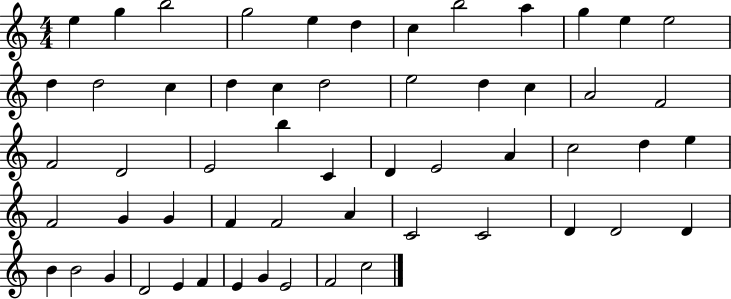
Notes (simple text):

E5/q G5/q B5/h G5/h E5/q D5/q C5/q B5/h A5/q G5/q E5/q E5/h D5/q D5/h C5/q D5/q C5/q D5/h E5/h D5/q C5/q A4/h F4/h F4/h D4/h E4/h B5/q C4/q D4/q E4/h A4/q C5/h D5/q E5/q F4/h G4/q G4/q F4/q F4/h A4/q C4/h C4/h D4/q D4/h D4/q B4/q B4/h G4/q D4/h E4/q F4/q E4/q G4/q E4/h F4/h C5/h